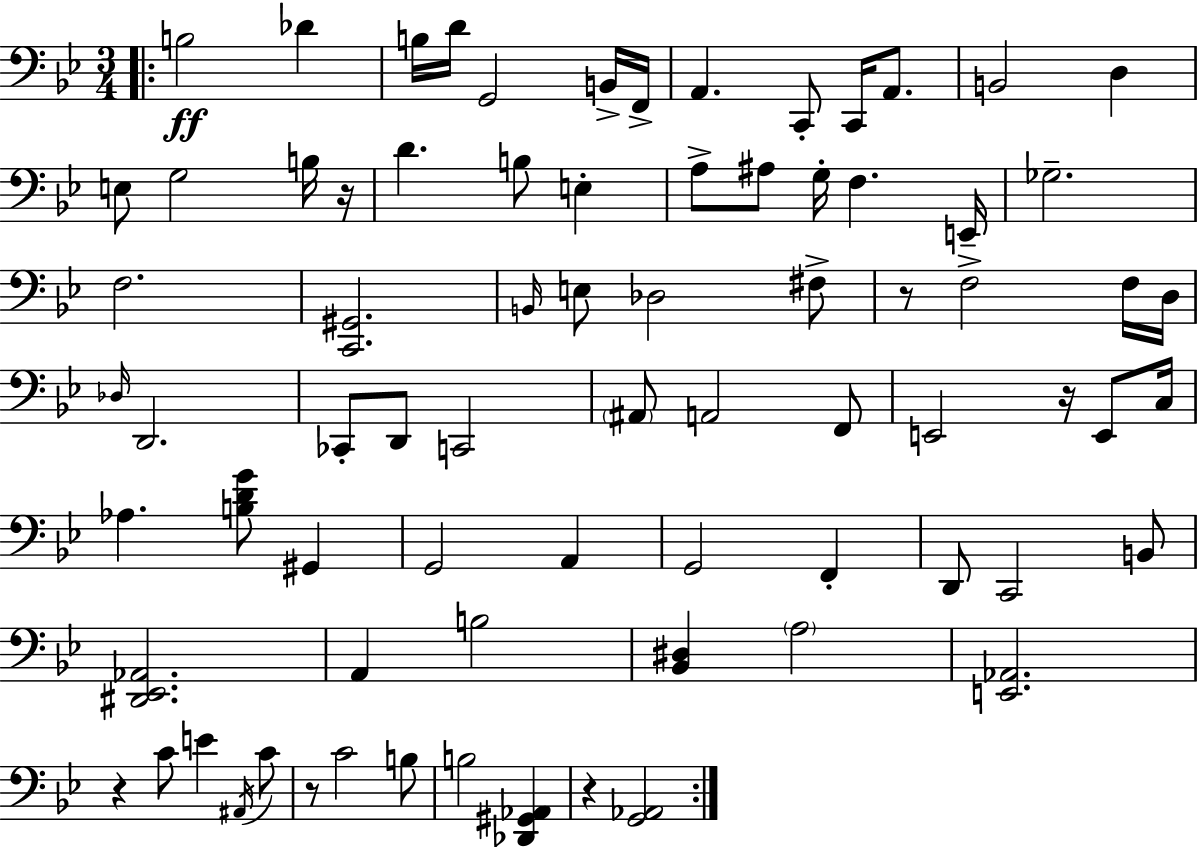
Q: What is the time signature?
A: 3/4